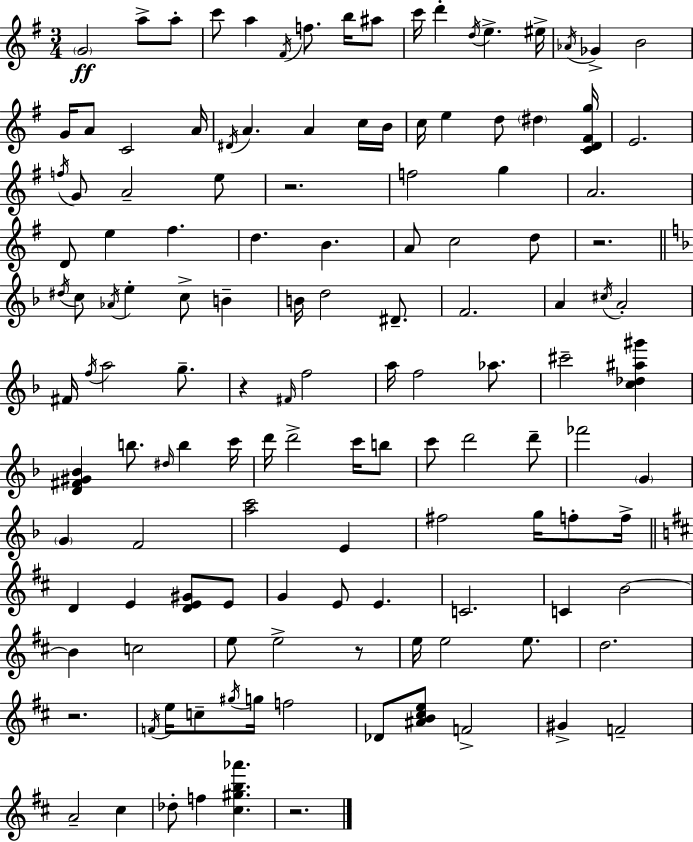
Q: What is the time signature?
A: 3/4